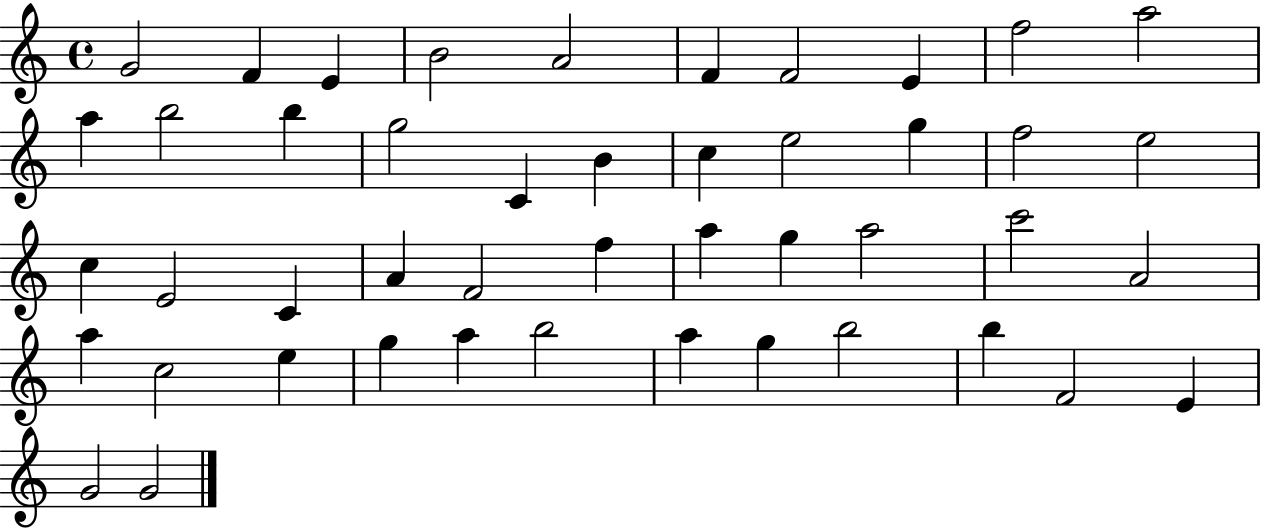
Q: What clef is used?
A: treble